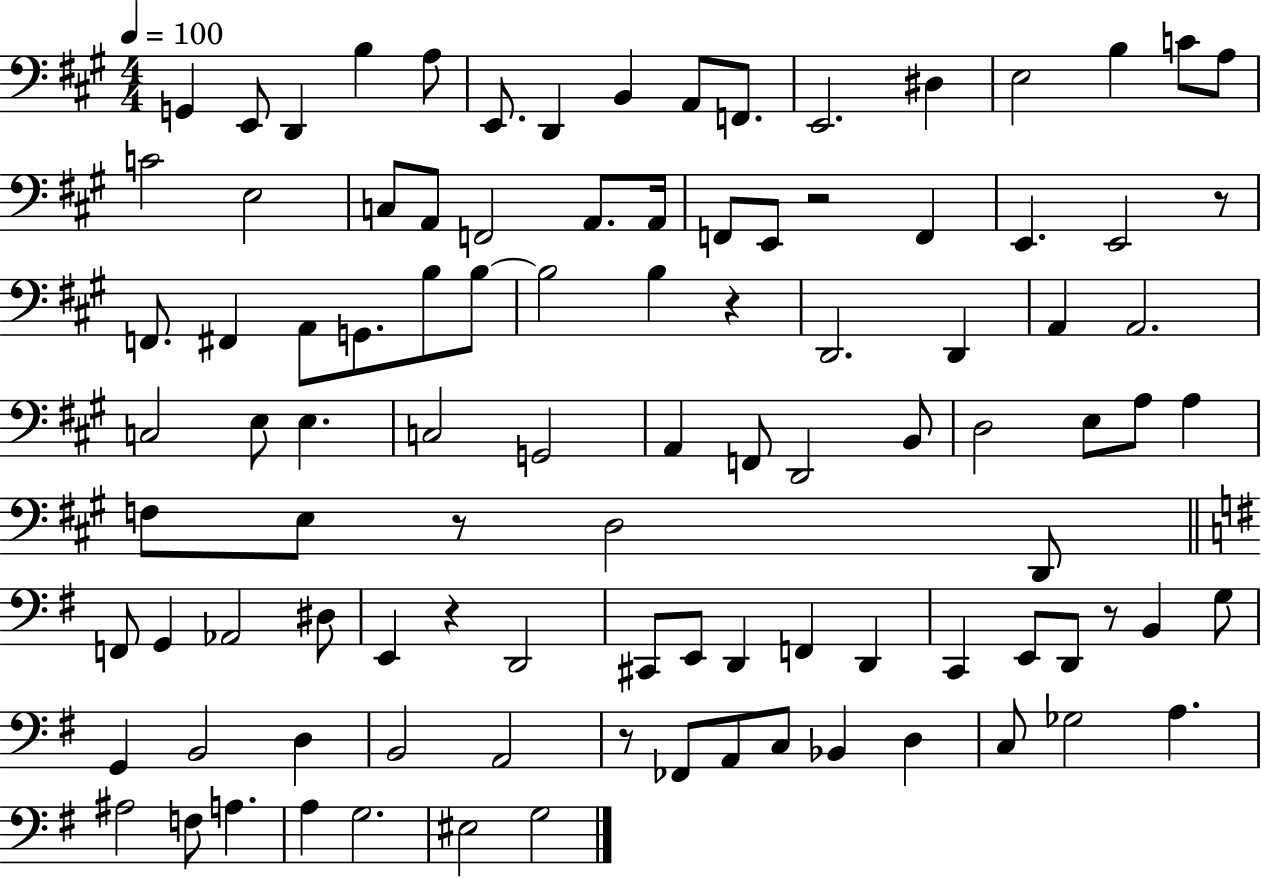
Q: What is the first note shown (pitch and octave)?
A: G2